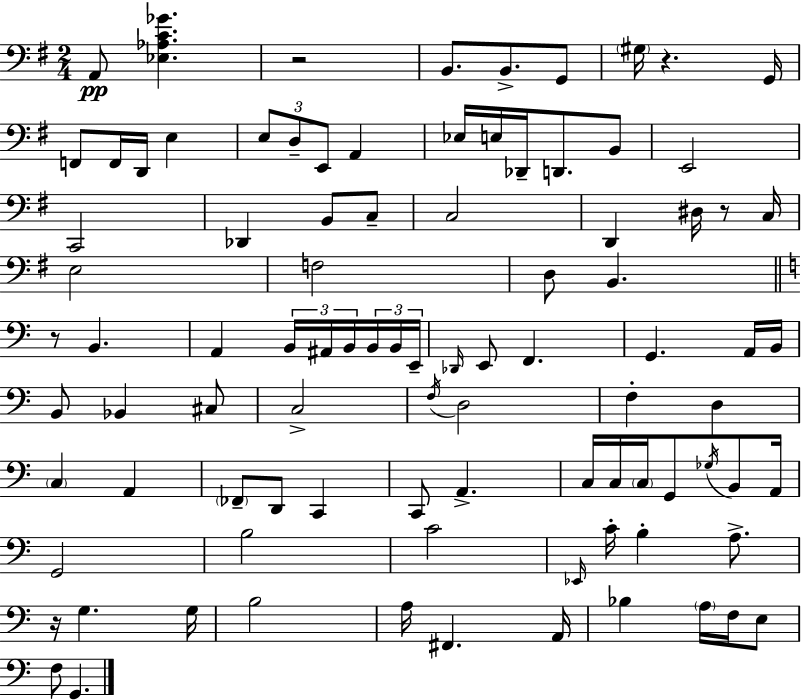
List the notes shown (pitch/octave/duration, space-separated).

A2/e [Eb3,Ab3,C4,Gb4]/q. R/h B2/e. B2/e. G2/e G#3/s R/q. G2/s F2/e F2/s D2/s E3/q 3(E3/e D3/e E2/e) A2/q Eb3/s E3/s Db2/s D2/e. B2/e E2/h C2/h Db2/q B2/e C3/e C3/h D2/q D#3/s R/e C3/s E3/h F3/h D3/e B2/q. R/e B2/q. A2/q 3(B2/s A#2/s B2/s) 3(B2/s B2/s E2/s) {Db2/s} E2/e F2/q. G2/q. A2/s B2/s B2/e Bb2/q C#3/e C3/h {F3/s} D3/h F3/q D3/q C3/q A2/q Fb2/e D2/e C2/q C2/e A2/q. C3/s C3/s C3/s G2/e {Gb3/s} B2/e A2/s G2/h B3/h C4/h {Eb2/s} C4/s B3/q A3/e. R/s G3/q. G3/s B3/h A3/s F#2/q. A2/s Bb3/q A3/s F3/s E3/e F3/e G2/q.